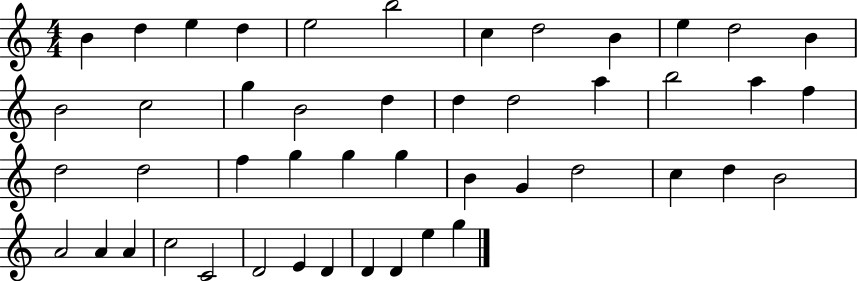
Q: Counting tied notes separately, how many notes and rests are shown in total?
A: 47